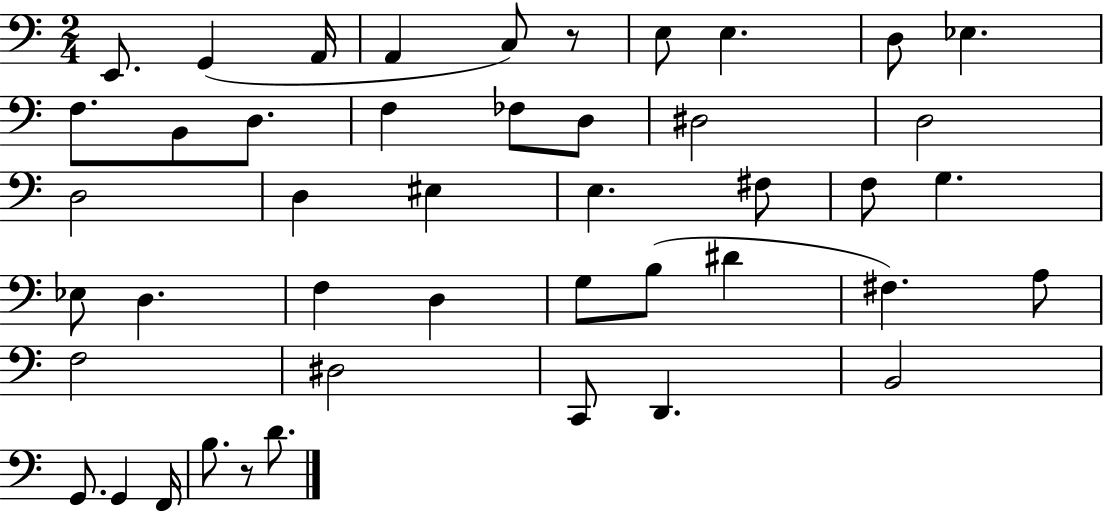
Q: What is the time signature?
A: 2/4